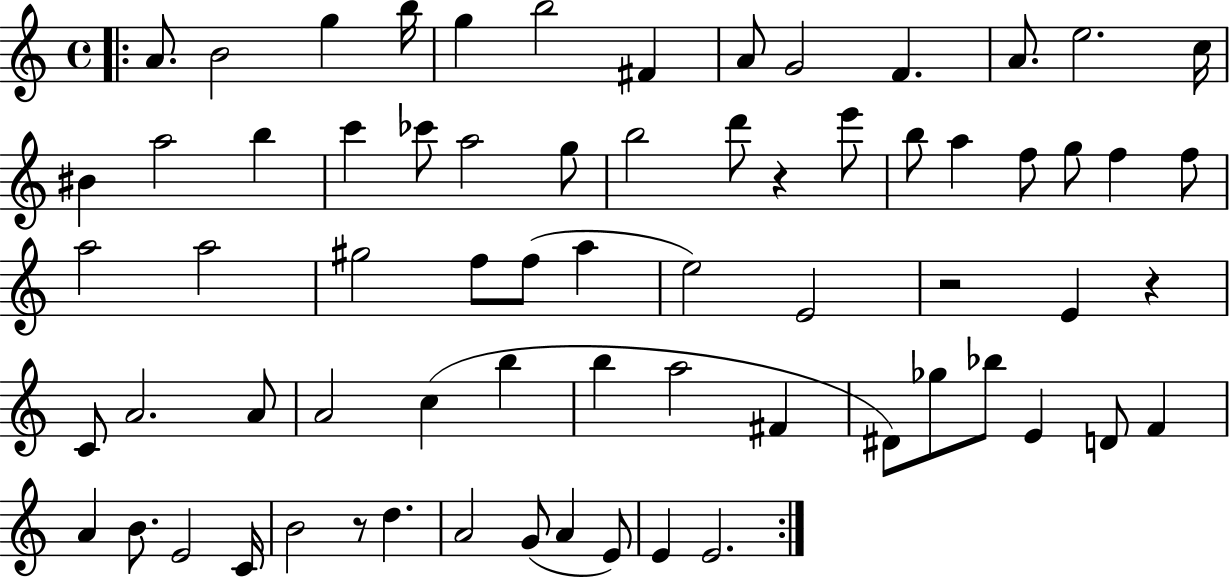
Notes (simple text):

A4/e. B4/h G5/q B5/s G5/q B5/h F#4/q A4/e G4/h F4/q. A4/e. E5/h. C5/s B#4/q A5/h B5/q C6/q Cb6/e A5/h G5/e B5/h D6/e R/q E6/e B5/e A5/q F5/e G5/e F5/q F5/e A5/h A5/h G#5/h F5/e F5/e A5/q E5/h E4/h R/h E4/q R/q C4/e A4/h. A4/e A4/h C5/q B5/q B5/q A5/h F#4/q D#4/e Gb5/e Bb5/e E4/q D4/e F4/q A4/q B4/e. E4/h C4/s B4/h R/e D5/q. A4/h G4/e A4/q E4/e E4/q E4/h.